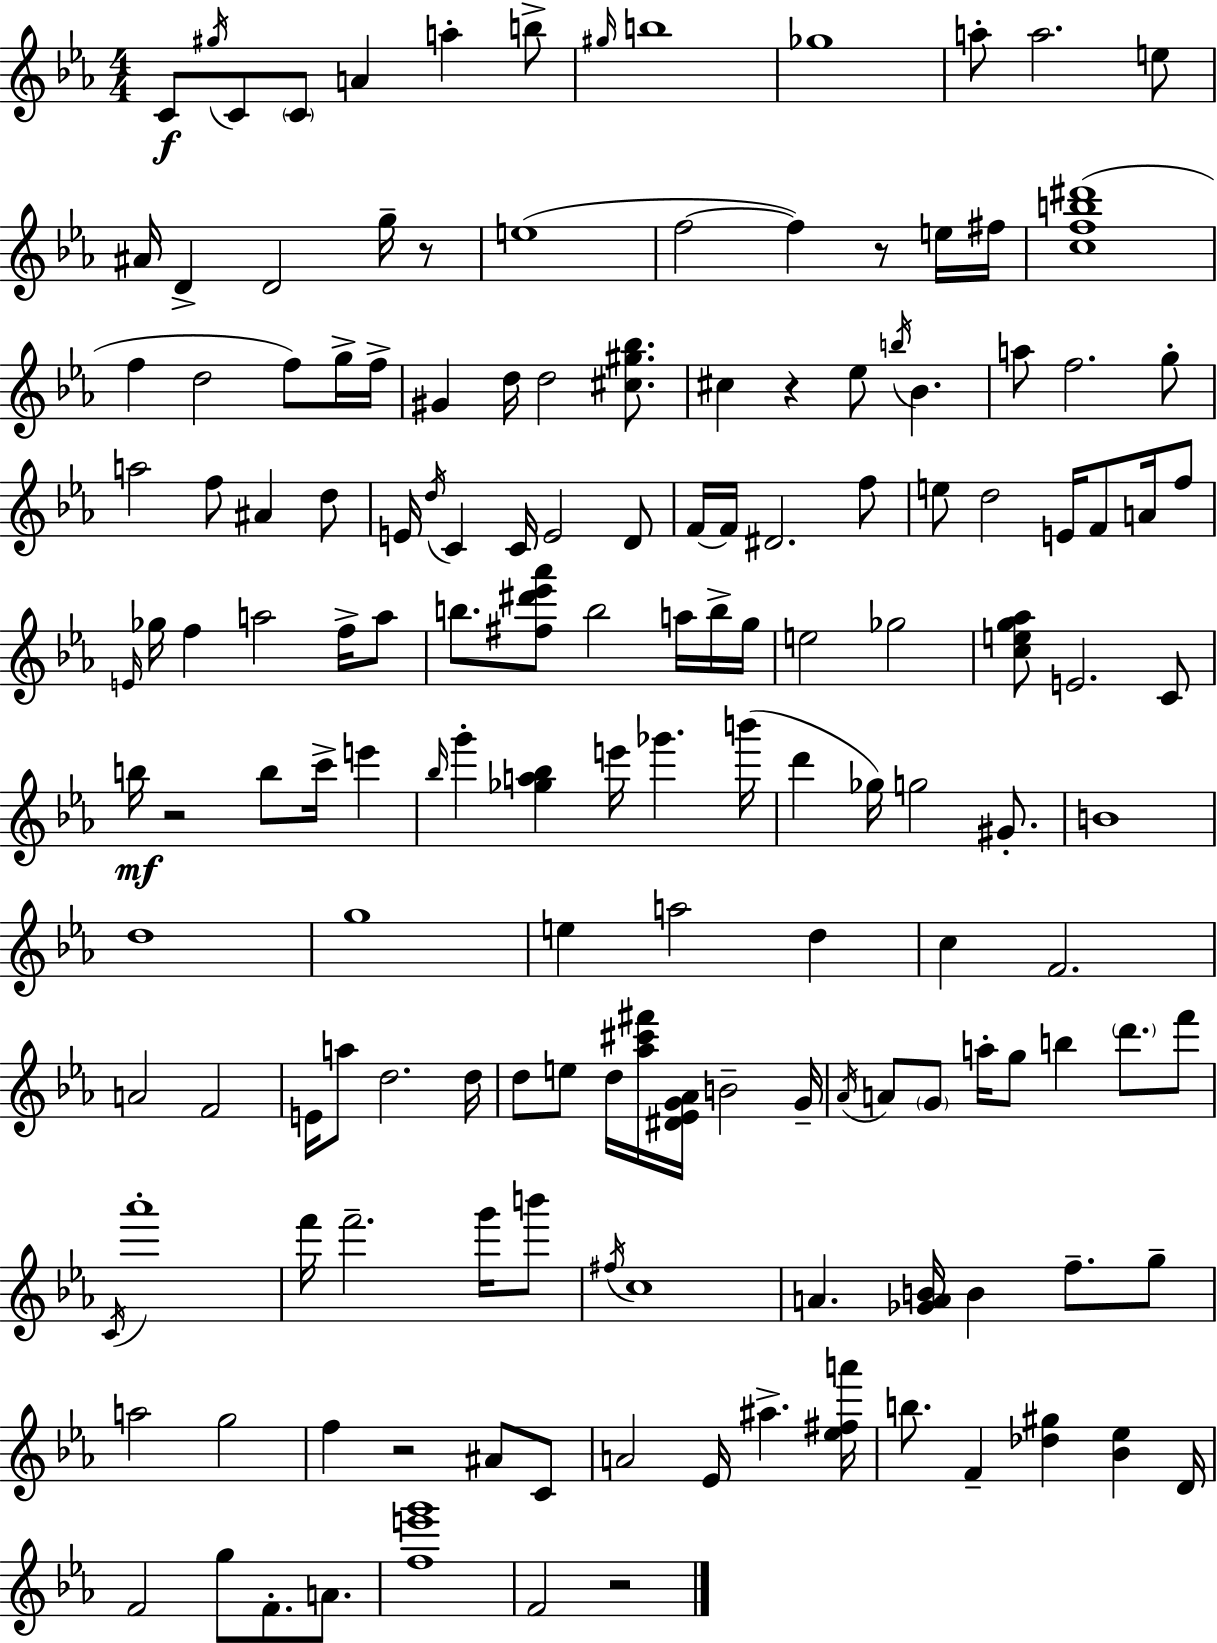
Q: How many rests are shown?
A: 6